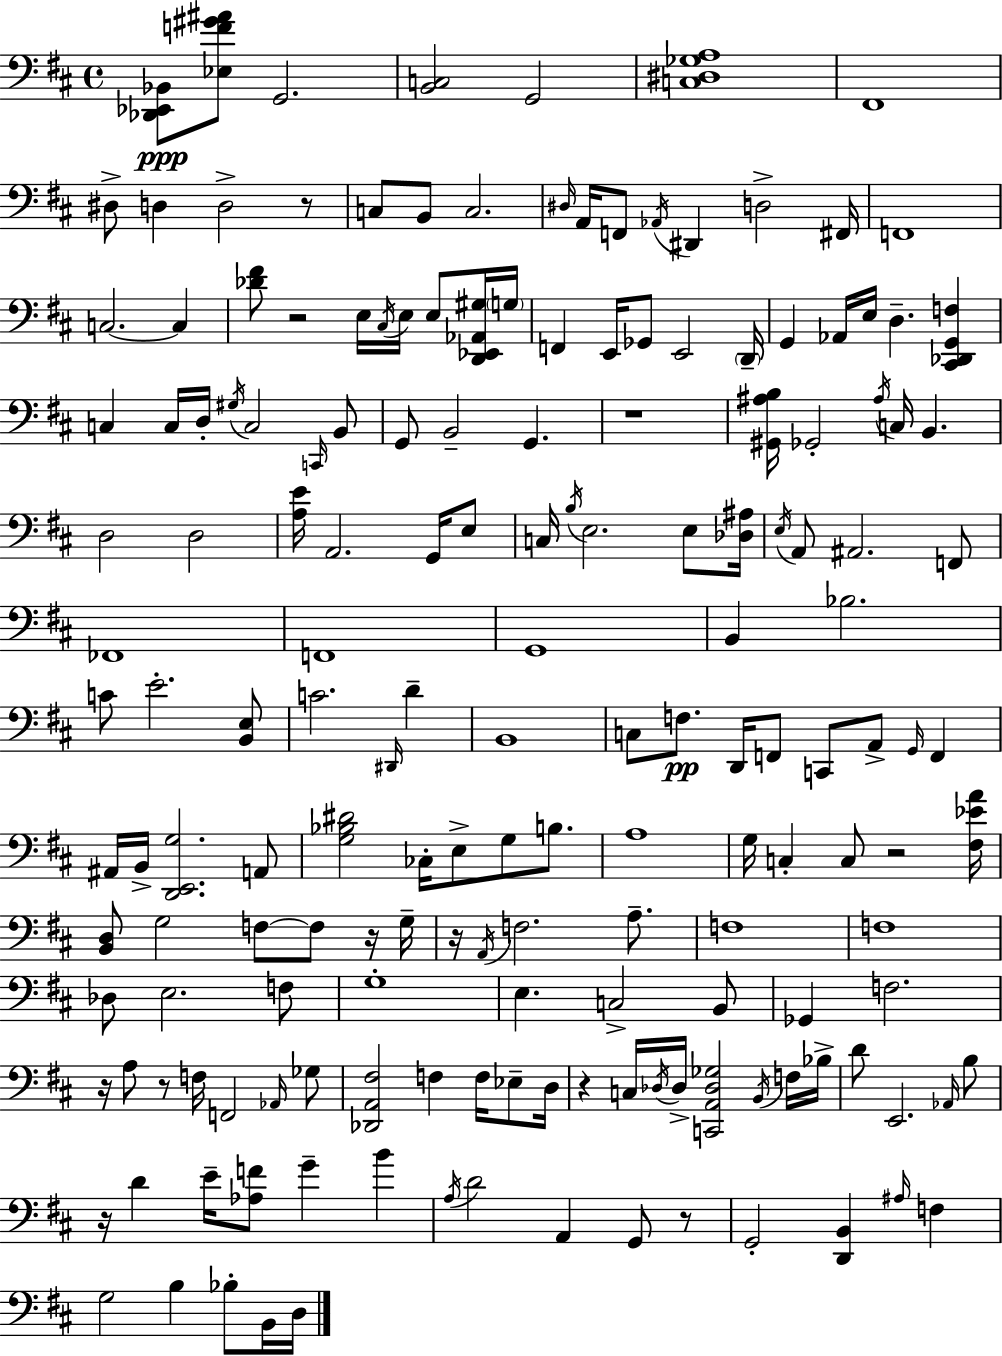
{
  \clef bass
  \time 4/4
  \defaultTimeSignature
  \key d \major
  <des, ees, bes,>8\ppp <ees f' gis' ais'>8 g,2. | <b, c>2 g,2 | <c dis ges a>1 | fis,1 | \break dis8-> d4 d2-> r8 | c8 b,8 c2. | \grace { dis16 } a,16 f,8 \acciaccatura { aes,16 } dis,4 d2-> fis,16 | f,1 | \break c2.~ c4 | <des' fis'>8 r2 e16 \acciaccatura { cis16 } e16 e8 <d, ees, aes, gis>16 \parenthesize g16 | f,4 e,16 ges,8 e,2 \parenthesize d,16-- | g,4 aes,16 e16 d4.-- <cis, des, g, f>4 | \break c4 c16 d16-. \acciaccatura { gis16 } c2 \grace { c,16 } b,8 | g,8 b,2-- g,4. | r1 | <gis, ais b>16 ges,2-. \acciaccatura { ais16 } c16 b,4. | \break d2 d2 | <a e'>16 a,2. g,16 e8 | c16 \acciaccatura { b16 } e2. e8 <des ais>16 | \acciaccatura { e16 } a,8 ais,2. f,8 | \break fes,1 | f,1 | g,1 | b,4 bes2. | \break c'8 e'2.-. <b, e>8 | c'2. \grace { dis,16 } d'4-- | b,1 | c8 f8.\pp d,16 f,8 c,8 a,8-> \grace { g,16 } f,4 | \break ais,16 b,16-> <d, e, g>2. a,8 | <g bes dis'>2 ces16-. e8-> g8 b8. | a1 | g16 c4-. c8 r2 <fis ees' a'>16 | \break <b, d>8 g2 f8~ f8 r16 g16-- | r16 \acciaccatura { a,16 } f2. a8.-- | f1 | f1 | \break des8 e2. f8 | g1-. | e4. c2-> b,8 | ges,4 f2. | \break r16 a8 r8 f16 f,2 \grace { aes,16 } ges8 | <des, a, fis>2 f4 f16 ees8-- d16 | r4 c16 \acciaccatura { des16 } des16-> <c, a, des ges>2 \acciaccatura { b,16 } f16 bes16-> | d'8 e,2. \grace { aes,16 } b8 | \break r16 d'4 e'16-- <aes f'>8 g'4-- b'4 | \acciaccatura { a16 } d'2 a,4 g,8 r8 | g,2-. <d, b,>4 \grace { ais16 } f4 | g2 b4 bes8-. b,16 d16 | \break \bar "|."
}